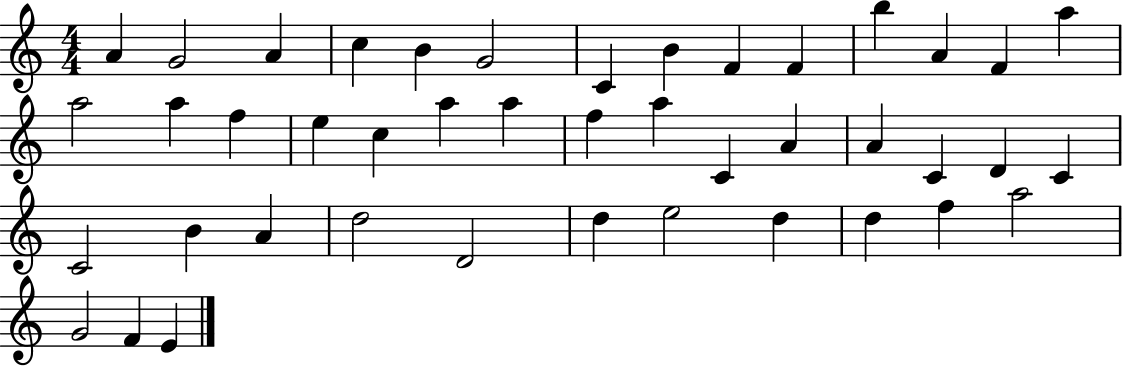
{
  \clef treble
  \numericTimeSignature
  \time 4/4
  \key c \major
  a'4 g'2 a'4 | c''4 b'4 g'2 | c'4 b'4 f'4 f'4 | b''4 a'4 f'4 a''4 | \break a''2 a''4 f''4 | e''4 c''4 a''4 a''4 | f''4 a''4 c'4 a'4 | a'4 c'4 d'4 c'4 | \break c'2 b'4 a'4 | d''2 d'2 | d''4 e''2 d''4 | d''4 f''4 a''2 | \break g'2 f'4 e'4 | \bar "|."
}